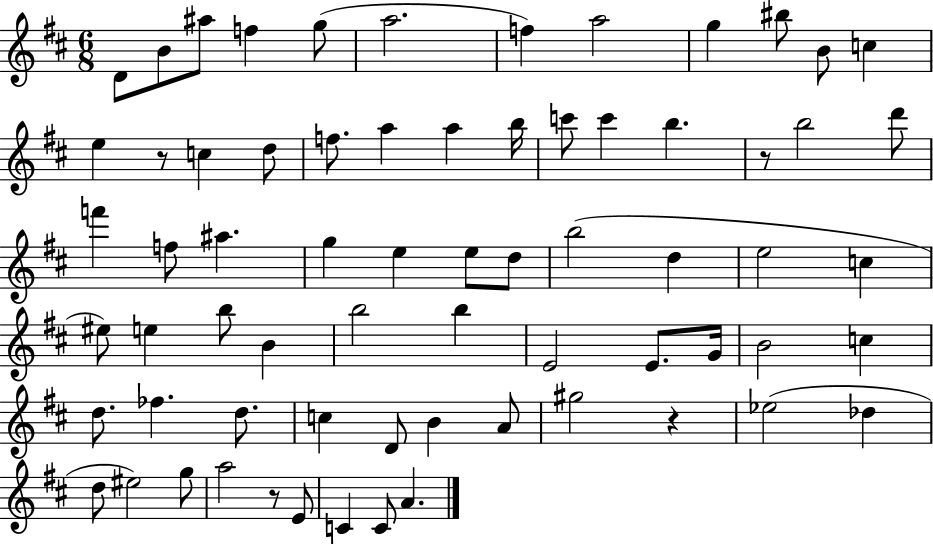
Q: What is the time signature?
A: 6/8